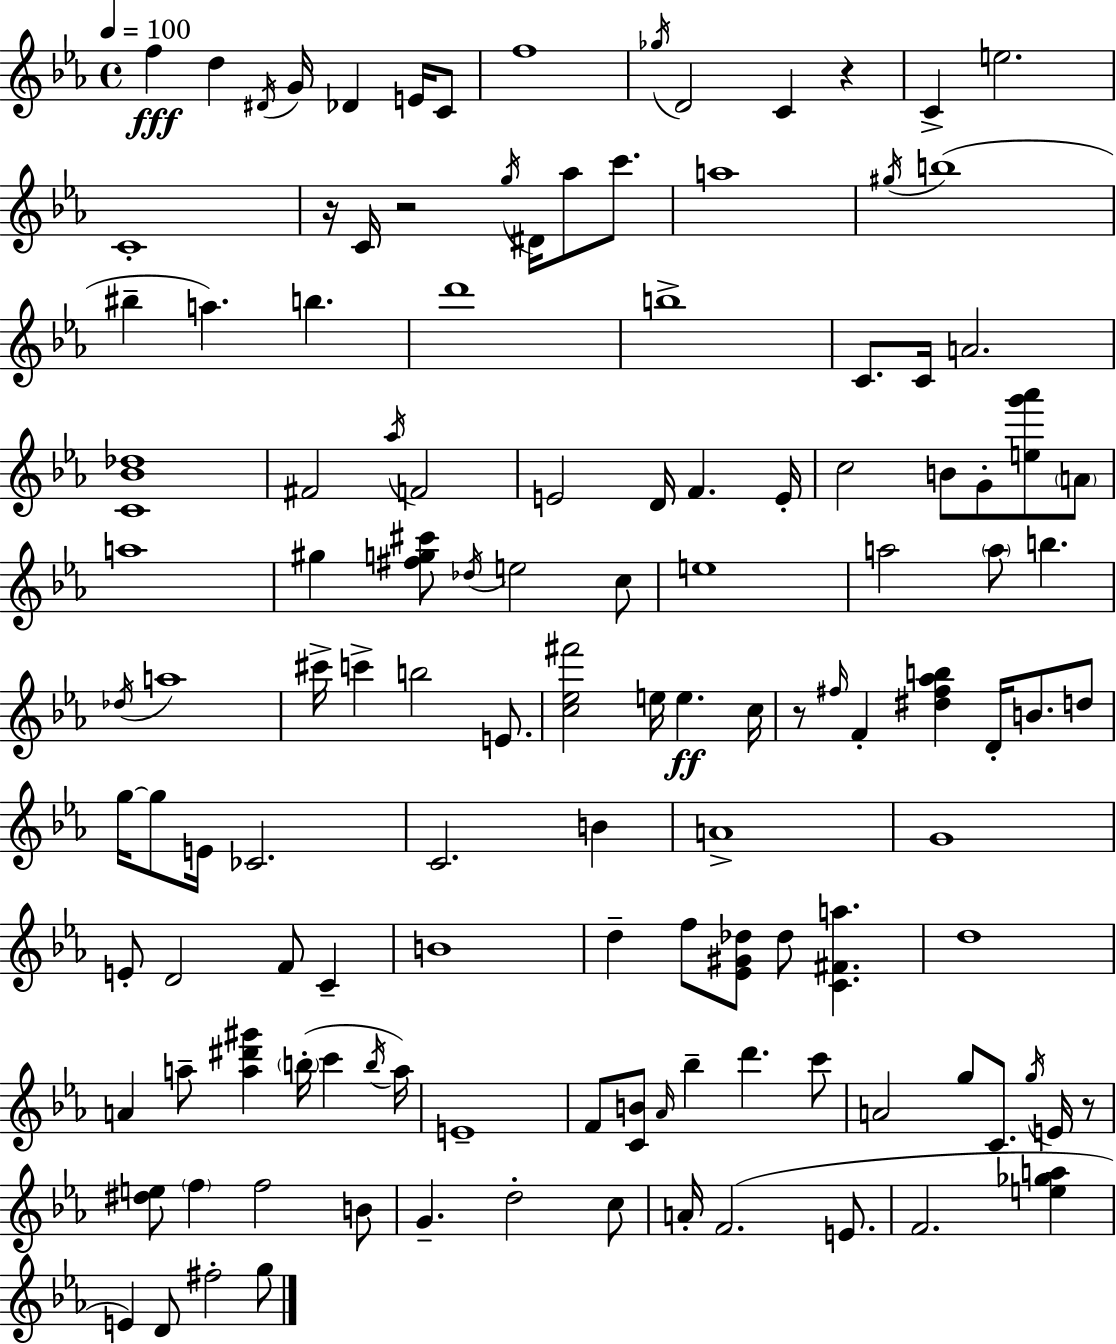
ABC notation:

X:1
T:
M:C
L:1/8
Q:1/4=100
K:Eb
!fff!f2 d2 {/^D/2} G/2 _D2 =E/2 C | f8 | {/_g/2} D4 C2 z2 | !accent!C2 =e6 |
.C8 | z/2 C/2 z4 {/g/2} ^D/2 a c'3/2 | =a8 | {/^g/2} (=b8 |
!tenuto!^b2 =a3) =b3 | d'8 | !accent!=b8 | C3/2 C/2 =A6 |
[CB_d]8 | ^F4 {/a/2} =F4 | =E4 D/2 F3 .=E/2 | c4 =B .G [=eg'a'] =A |
=a8 | ^g2 [^f=g^c'] {/_d/2} =e4 =c | =e8 | =a4 =a =b3 |
{/_d/2} =a8 | !accent!^c'/2 !accent!=c'2 =b4 =E3/2 | [ce^f']4 =e/2 !ff!=e3 c/2 | z {^f/2} .=F2 [^d^fa=b]2 .=D/2 =B3/2 =d |
g/2- g =E/2 _C6 | C6 =B2 | !accent!=A8 | G8 |
.=E D4 F !tenuto!C2 | =B8 | !tenuto!d2 f [E^G_d] _d [C^F=a]3 | d8 |
=A2 !tenuto!=a [=a^d'^g']2 (.=b/2 c'2 {/=b/2} =a/2) | !tenuto!=E8 | F [C=B] {A/2} !tenuto!_b2 d'3 c' | =A4 g C3/2 {/g/2} =E/2 z |
[^d=e] f2 f4 =B | !tenuto!G3 .d4 c | .=A/2 (F6 =E3/2 | F6 [=e_g=a]2 |
=E2) D .^f4 g |]